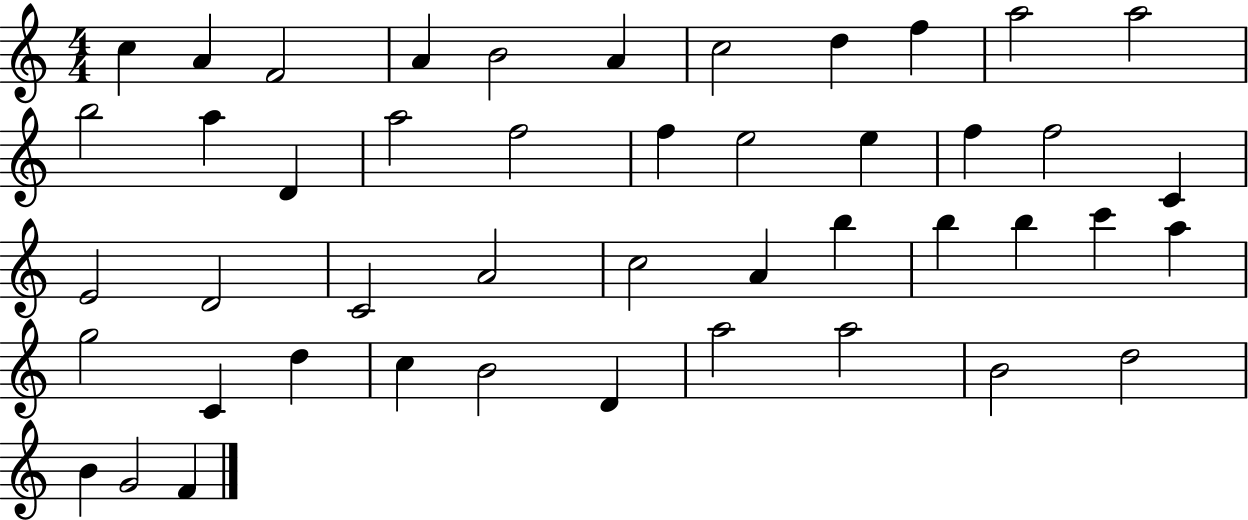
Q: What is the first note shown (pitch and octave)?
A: C5